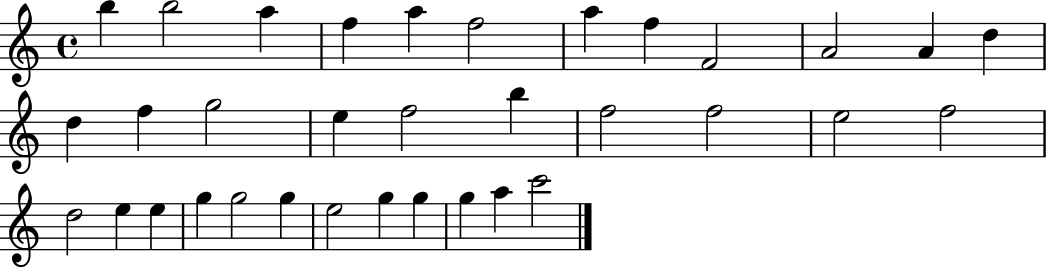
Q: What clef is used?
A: treble